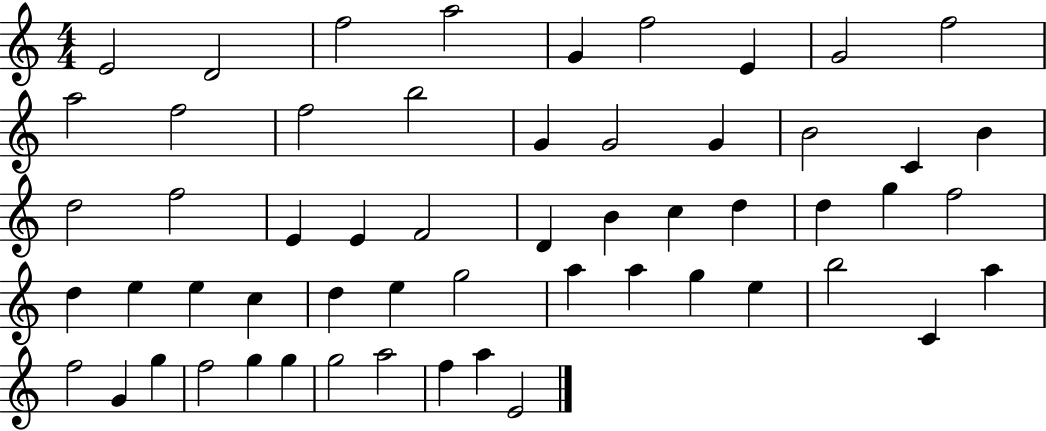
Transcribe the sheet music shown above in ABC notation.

X:1
T:
M:4/4
L:1/8
K:C
E4 D4 | f4 a4 | G2 f4 E2 | G4 f4 |
a4 f4 | f4 b4 | G2 G4 G2 | B4 C2 B2 |
d4 f4 | E2 E2 F4 | D2 B2 c2 d2 | d2 g2 f4 |
d2 e2 e2 c2 | d2 e2 g4 | a2 a2 g2 e2 | b4 C2 a2 |
f4 G2 g2 | f4 g2 g2 | g4 a4 | f2 a2 E4 |]